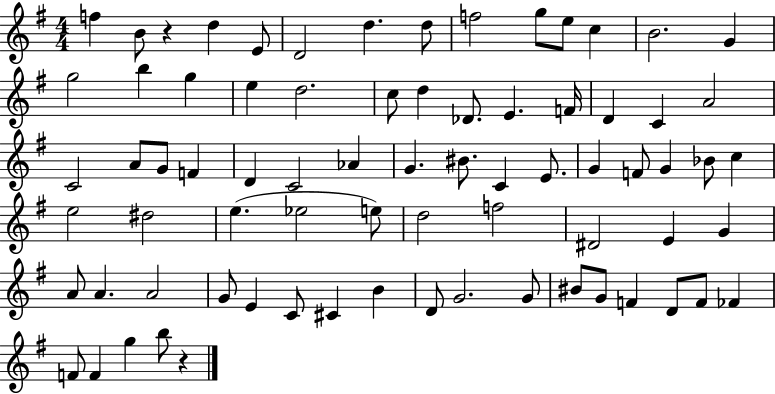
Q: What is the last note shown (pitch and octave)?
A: B5